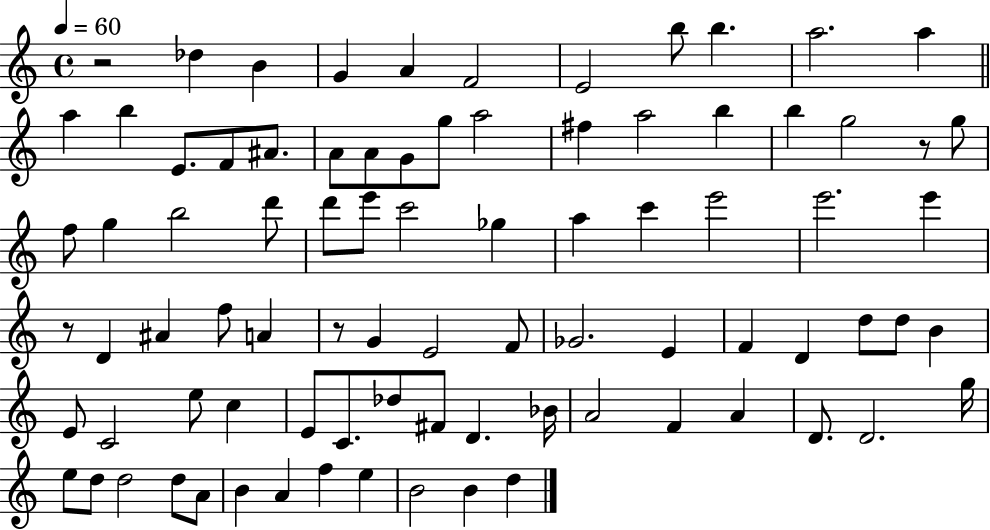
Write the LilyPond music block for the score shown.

{
  \clef treble
  \time 4/4
  \defaultTimeSignature
  \key c \major
  \tempo 4 = 60
  r2 des''4 b'4 | g'4 a'4 f'2 | e'2 b''8 b''4. | a''2. a''4 | \break \bar "||" \break \key c \major a''4 b''4 e'8. f'8 ais'8. | a'8 a'8 g'8 g''8 a''2 | fis''4 a''2 b''4 | b''4 g''2 r8 g''8 | \break f''8 g''4 b''2 d'''8 | d'''8 e'''8 c'''2 ges''4 | a''4 c'''4 e'''2 | e'''2. e'''4 | \break r8 d'4 ais'4 f''8 a'4 | r8 g'4 e'2 f'8 | ges'2. e'4 | f'4 d'4 d''8 d''8 b'4 | \break e'8 c'2 e''8 c''4 | e'8 c'8. des''8 fis'8 d'4. bes'16 | a'2 f'4 a'4 | d'8. d'2. g''16 | \break e''8 d''8 d''2 d''8 a'8 | b'4 a'4 f''4 e''4 | b'2 b'4 d''4 | \bar "|."
}